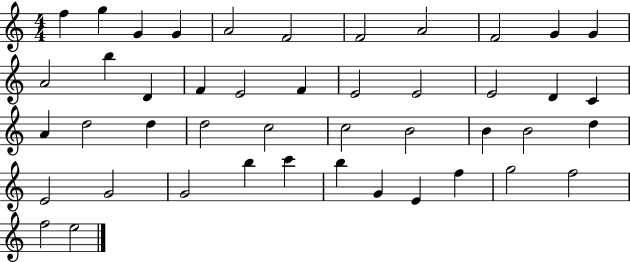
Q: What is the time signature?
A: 4/4